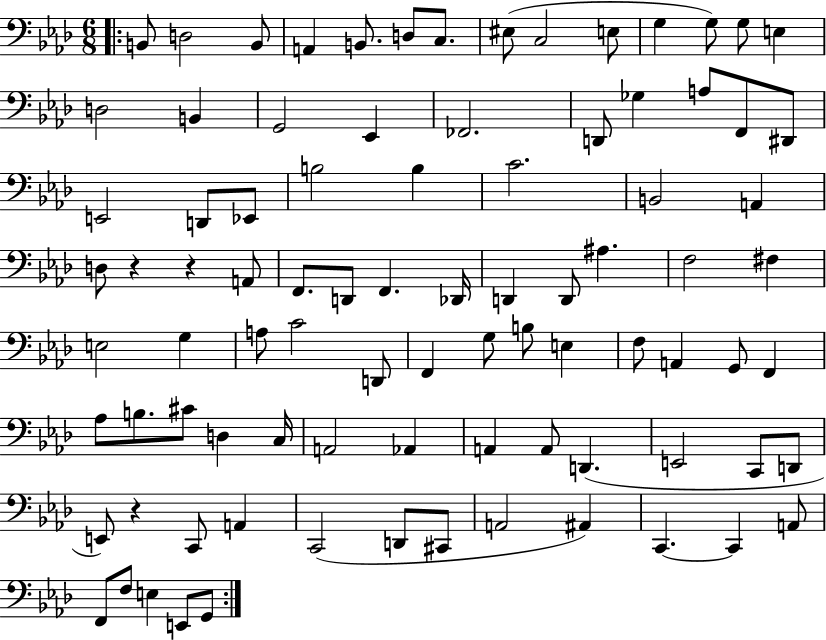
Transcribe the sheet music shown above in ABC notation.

X:1
T:
M:6/8
L:1/8
K:Ab clef=bass
|: =B,, =D,4 =B,, | =A,,2 =B,,3/2 =D, C,3/2 | (^E, C,4 =E, | G,2 G,) G, =E,2 |
=D,4 =B,,2 | G,,4 E,,2 | _F,,6 | =D,, _G,2 =A, F,, ^D,, |
=E,,4 =D,, _E,, | =B,4 =B,2 | C6 | =B,,4 =A,,2 |
=D, z2 z2 =A,, | F,,3/2 =D,, F,,3 _D,,/2 | =D,,2 =D,, ^A,3 | F,4 ^F,2 |
=E,4 G,2 | =A, C4 =D,, | F,,2 G, =B, =E,2 | F, =A,,2 G,, F,,2 |
A, =B,3/2 ^C =D,2 =C,/2 | =A,,4 _A,,2 | =A,,2 =A,, (=D,,3 | =E,,4 C,, =D,, |
=E,,) z2 C,, =A,,2 | (C,,4 =D,, ^C,, | =A,,4 ^A,,2) | C,,3- C,,2 =A,, |
F,, F, =E,2 =E,, G,, :|